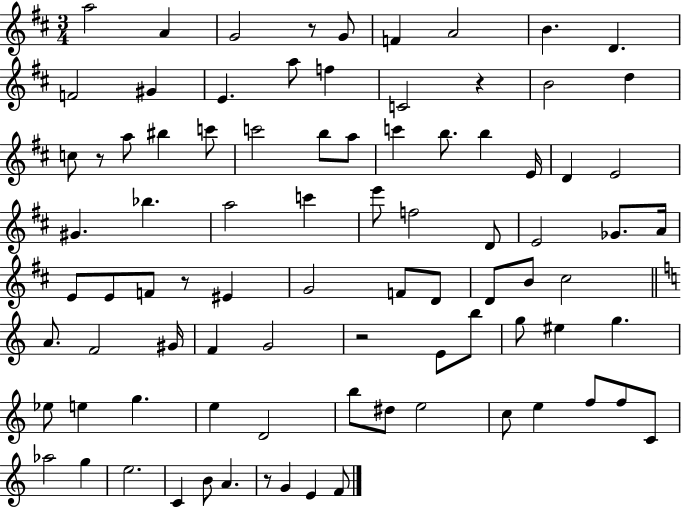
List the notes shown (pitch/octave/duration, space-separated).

A5/h A4/q G4/h R/e G4/e F4/q A4/h B4/q. D4/q. F4/h G#4/q E4/q. A5/e F5/q C4/h R/q B4/h D5/q C5/e R/e A5/e B#5/q C6/e C6/h B5/e A5/e C6/q B5/e. B5/q E4/s D4/q E4/h G#4/q. Bb5/q. A5/h C6/q E6/e F5/h D4/e E4/h Gb4/e. A4/s E4/e E4/e F4/e R/e E#4/q G4/h F4/e D4/e D4/e B4/e C#5/h A4/e. F4/h G#4/s F4/q G4/h R/h E4/e B5/e G5/e E#5/q G5/q. Eb5/e E5/q G5/q. E5/q D4/h B5/e D#5/e E5/h C5/e E5/q F5/e F5/e C4/e Ab5/h G5/q E5/h. C4/q B4/e A4/q. R/e G4/q E4/q F4/e